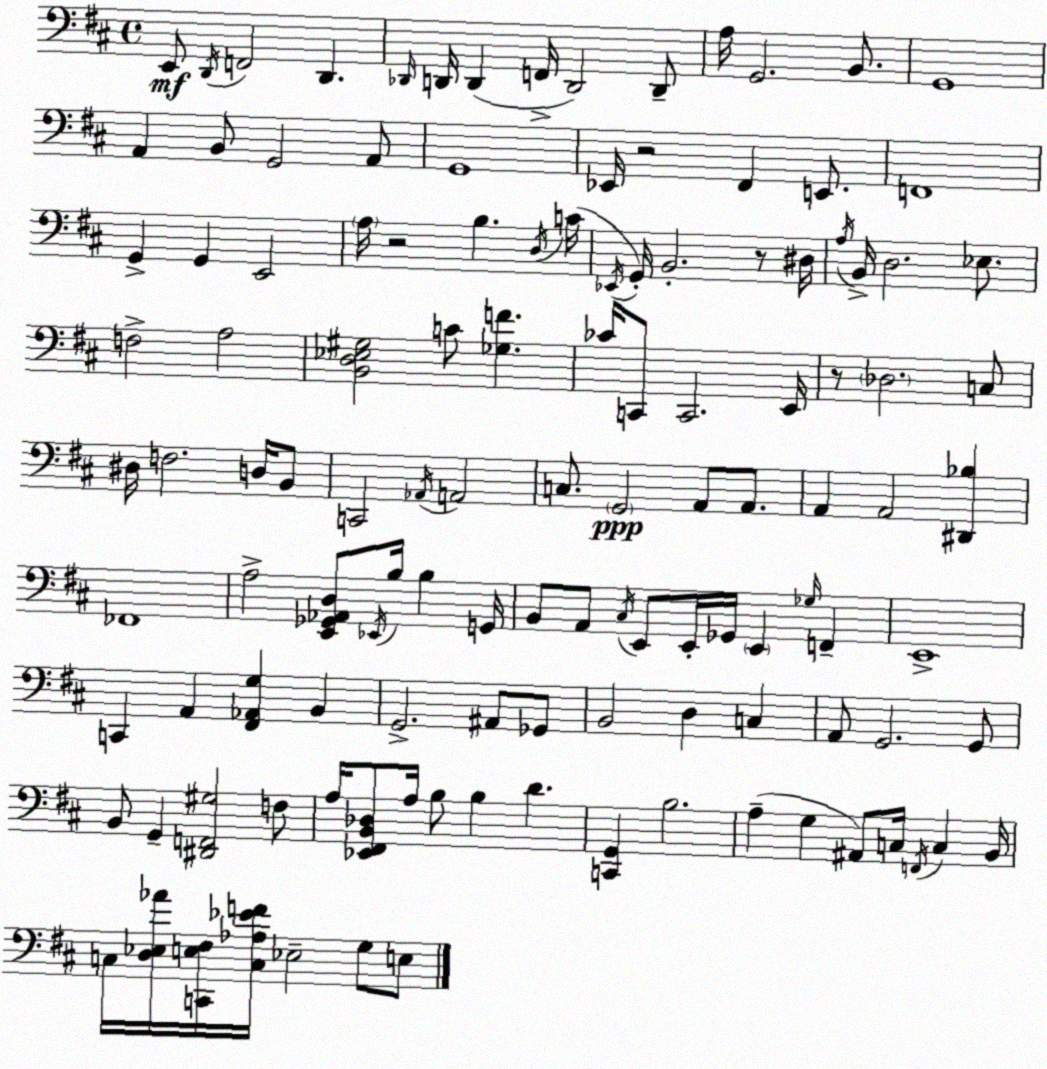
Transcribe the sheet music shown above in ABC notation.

X:1
T:
M:C
L:1/8
K:D clef=bass
!mf!E,, {/D,,/2} =F,,4 D,,3 | {_D,,/2} =D,,/2 (=D,,2 !accent!=F,,/2 =D,,4) !tenuto!=D,, | A,/2 G,,6 B,,3/2 | G,,8 |
A,,2 B,, G,,4 A,, | G,,8 | _E,,/2 z4 F,,2 =E,,3/2 | =F,,8 |
!accent!G,,2 G,,2 E,,4 | A,/2 z4 B,3 {/D,/2} (=C/2 | {/_E,,/2} .G,,/2) .B,,6 z ^D,/2 | {/A,/2} !accent!B,,/2 D,6 _E,3/2 |
!accent!=F,4 A,4 | [B,,D,_E,^G,]4 =C [_G,=F]3 | _C/2 =C,, =C,,6 E,,/2 | z _D,6 =C, |
^D,/2 =F,6 =D,/2 B,, | =C,,4 {/_A,,/2} =A,,4 | =C,3/2 !ppp!G,,4 A,, A,,3/2 | A,,2 A,,4 [^D,,_B,]2 |
_F,,8 | !accent!A,4 [E,,_G,,_A,,D,] {/_E,,/2} B,/2 B,2 =G,,/2 | B,, A,, {/C,/2} E,, .E,,/2 _G,,/2 E,,2 {_G,/2} !tenuto!=F,,2 | !accent!E,,8 |
=C,,2 A,,2 [F,,_A,,G,]2 B,,2 | !accent!G,,6 ^A,, _G,, | B,,4 D,2 =C,2 | A,, G,,6 G,, |
B,, !tenuto!G,,2 [^D,,=F,,^G,]4 =F, | A,/2 [_E,,F,,B,,_D,] A,/2 B, B,2 =D3 | [=C,,G,,]2 B,6 | (!tenuto!A,2 G,2 ^A,,) =C,/2 {/=F,,/2} =C,2 B,,/2 |
=C,/2 [D,_E,_A]/2 [=C,,=E,F,]/2 [=C,_A,_E=F]/2 !tenuto!_E,4 G, =E, |]